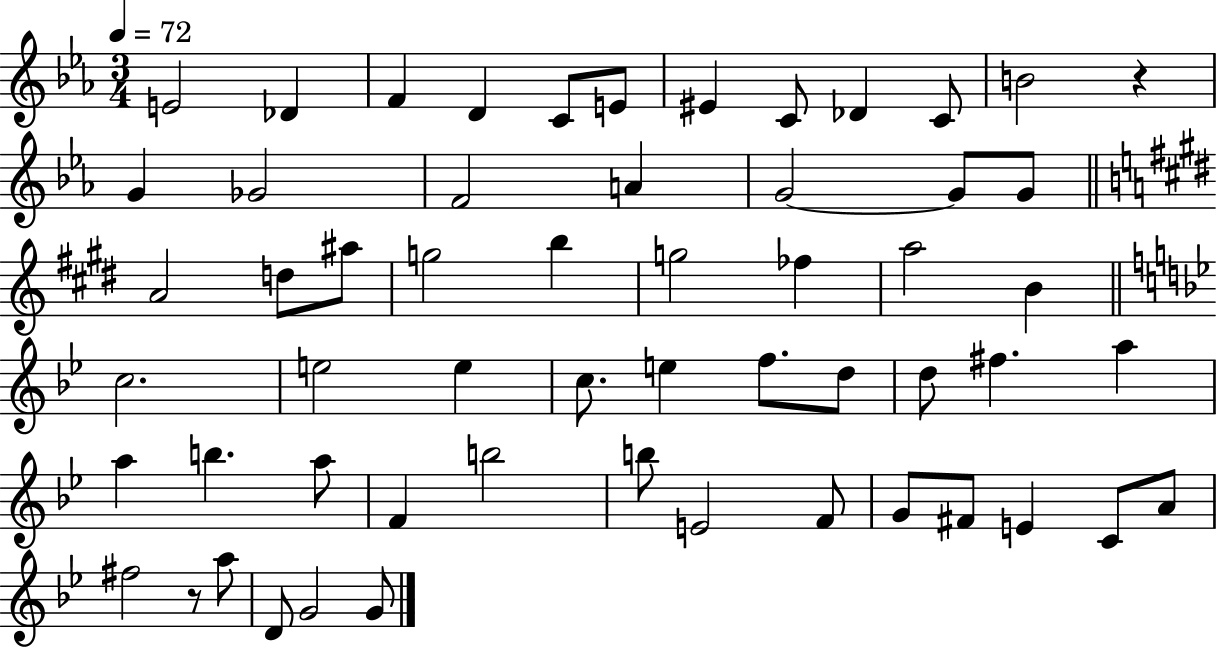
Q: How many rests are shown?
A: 2